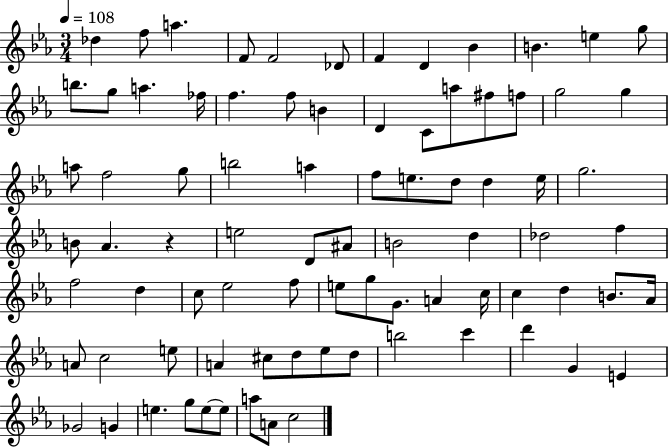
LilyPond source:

{
  \clef treble
  \numericTimeSignature
  \time 3/4
  \key ees \major
  \tempo 4 = 108
  des''4 f''8 a''4. | f'8 f'2 des'8 | f'4 d'4 bes'4 | b'4. e''4 g''8 | \break b''8. g''8 a''4. fes''16 | f''4. f''8 b'4 | d'4 c'8 a''8 fis''8 f''8 | g''2 g''4 | \break a''8 f''2 g''8 | b''2 a''4 | f''8 e''8. d''8 d''4 e''16 | g''2. | \break b'8 aes'4. r4 | e''2 d'8 ais'8 | b'2 d''4 | des''2 f''4 | \break f''2 d''4 | c''8 ees''2 f''8 | e''8 g''8 g'8. a'4 c''16 | c''4 d''4 b'8. aes'16 | \break a'8 c''2 e''8 | a'4 cis''8 d''8 ees''8 d''8 | b''2 c'''4 | d'''4 g'4 e'4 | \break ges'2 g'4 | e''4. g''8 e''8~ e''8 | a''8 a'8 c''2 | \bar "|."
}